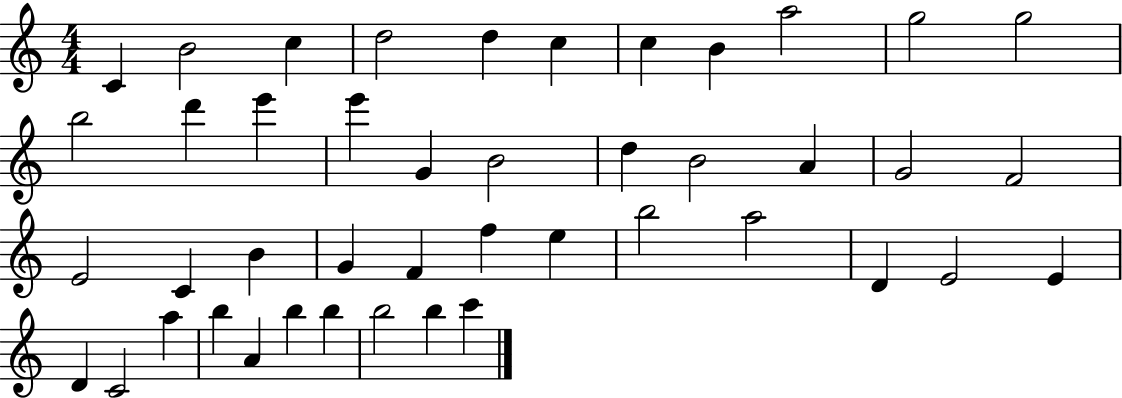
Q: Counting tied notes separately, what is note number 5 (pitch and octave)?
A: D5